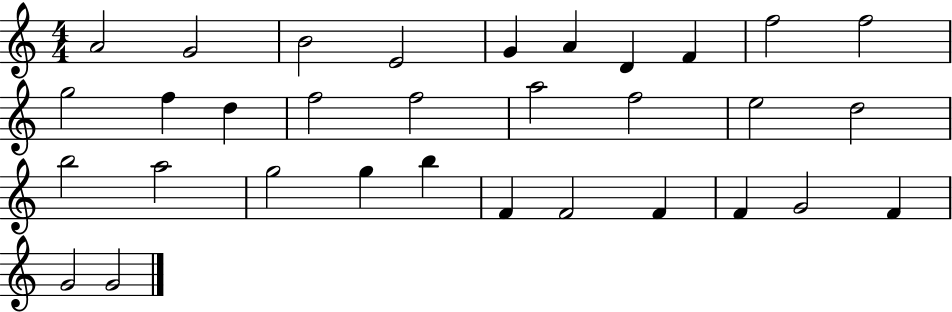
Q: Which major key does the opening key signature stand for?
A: C major